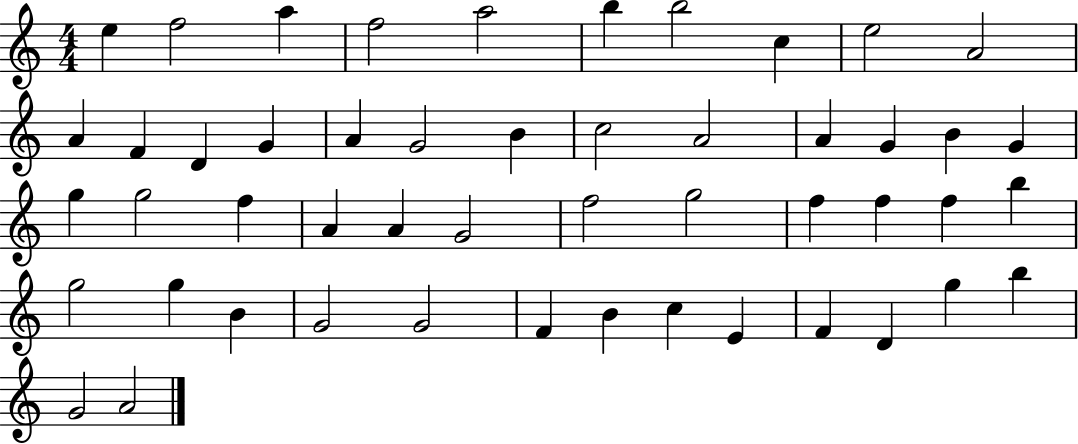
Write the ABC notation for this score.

X:1
T:
M:4/4
L:1/8
K:C
e2 f4 a2 | f4 a4 | b2 b4 c2 | e4 A4 |
A2 F2 D2 G2 | A2 G4 B2 | c4 A4 | A2 G2 B2 G2 |
g2 g4 f2 | A2 A2 G4 | f4 g4 | f2 f2 f2 b2 |
g4 g2 B2 | G4 G4 | F2 B2 c2 E2 | F2 D2 g2 b2 |
G4 A4 |]